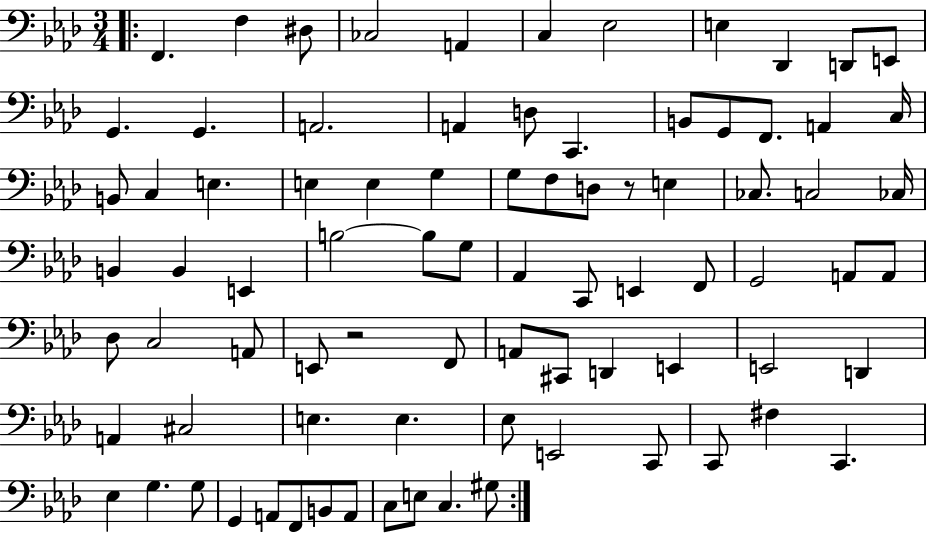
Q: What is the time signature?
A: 3/4